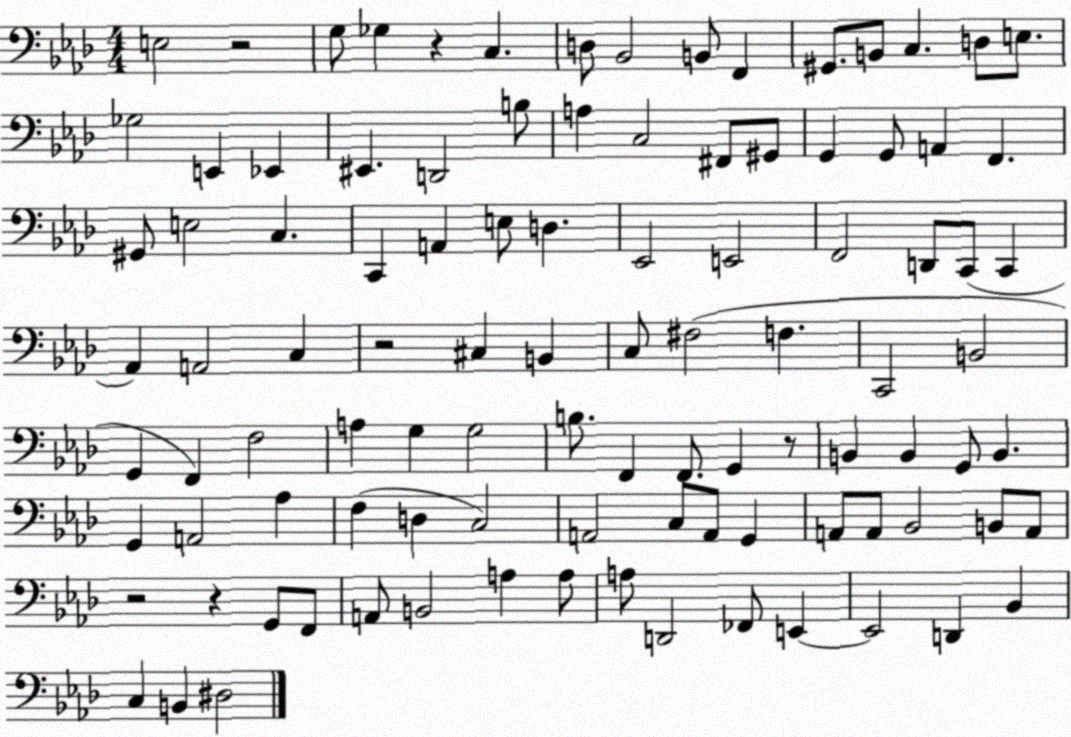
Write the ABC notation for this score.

X:1
T:
M:4/4
L:1/8
K:Ab clef=bass
=E,4 z4 | G, _G,2 z2 C,3 | =D, B,,4 =B,, F,,2 | ^G,,3/2 =B,, C,3 =D, =E,3/2 |
_G,4 =E,,2 _E,,2 | ^E,,3 =D,,4 =B, | =A,2 C,4 ^F,, ^G,, | G,,2 G,, =A,,2 F,,3 |
^G,, =E,4 C,3 | C,,2 =A,,2 =E, =D,3 | E,,4 =E,,4 | F,,4 =D,, (C,, C,,2 |
A,,2) =A,,4 C,2 | z4 ^C,2 =B,,2 | C, (^F,4 =F,3 | C,,4 =B,,4 |
G,,2 F,,2) F,4 | =A,2 G,2 G,4 | =B,3/2 F,,2 F,,3/2 G,,2 z | =B,,2 =B,,2 G,, =B,,3 |
G,,2 =A,,4 _A,2 | (F,2 =D,2 C,4) | =A,,4 C, =A,, G,,2 | =A,, =A,, B,,4 =B,, =A,, |
z4 z2 G,, F,, | =A,, =B,,4 =A,2 =A, | =A, =D,,4 _F,, =E,,2- | =E,,4 =D,,2 B,,2 |
C,2 =B,,2 ^D,4 |]